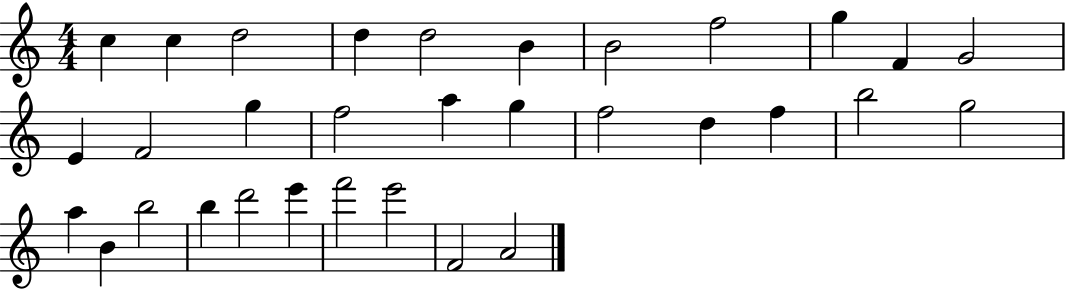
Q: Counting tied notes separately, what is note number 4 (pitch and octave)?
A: D5